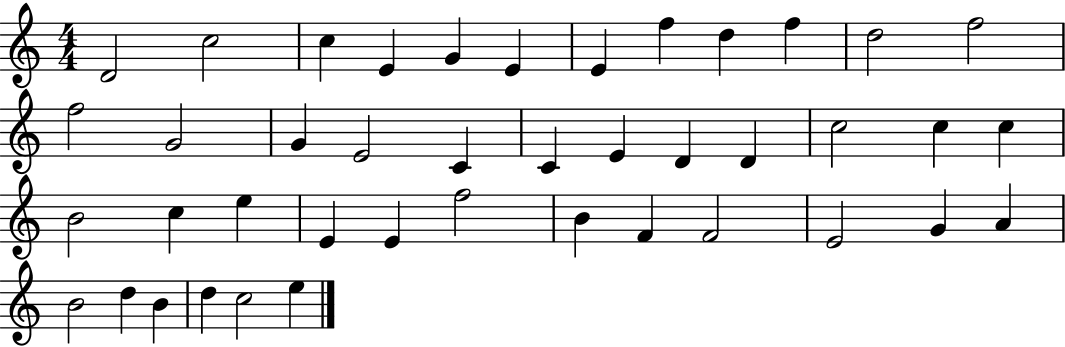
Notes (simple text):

D4/h C5/h C5/q E4/q G4/q E4/q E4/q F5/q D5/q F5/q D5/h F5/h F5/h G4/h G4/q E4/h C4/q C4/q E4/q D4/q D4/q C5/h C5/q C5/q B4/h C5/q E5/q E4/q E4/q F5/h B4/q F4/q F4/h E4/h G4/q A4/q B4/h D5/q B4/q D5/q C5/h E5/q